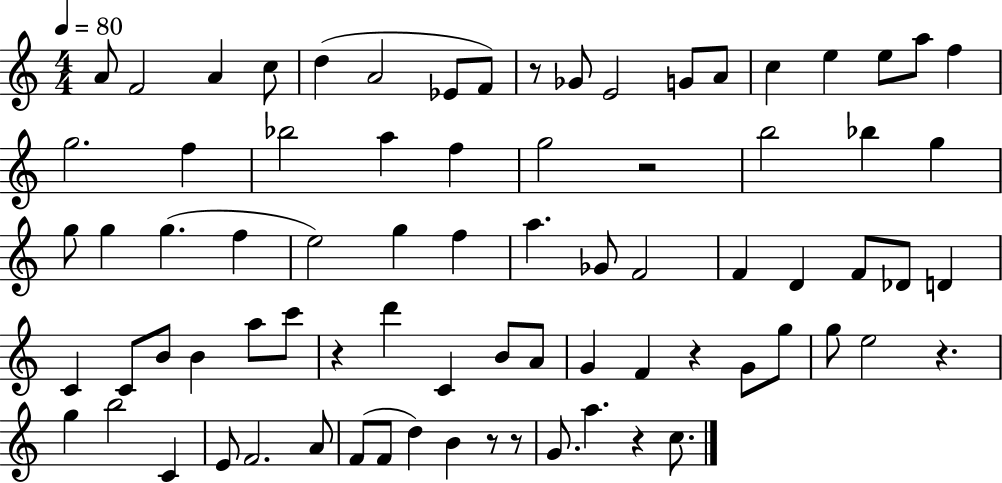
{
  \clef treble
  \numericTimeSignature
  \time 4/4
  \key c \major
  \tempo 4 = 80
  a'8 f'2 a'4 c''8 | d''4( a'2 ees'8 f'8) | r8 ges'8 e'2 g'8 a'8 | c''4 e''4 e''8 a''8 f''4 | \break g''2. f''4 | bes''2 a''4 f''4 | g''2 r2 | b''2 bes''4 g''4 | \break g''8 g''4 g''4.( f''4 | e''2) g''4 f''4 | a''4. ges'8 f'2 | f'4 d'4 f'8 des'8 d'4 | \break c'4 c'8 b'8 b'4 a''8 c'''8 | r4 d'''4 c'4 b'8 a'8 | g'4 f'4 r4 g'8 g''8 | g''8 e''2 r4. | \break g''4 b''2 c'4 | e'8 f'2. a'8 | f'8( f'8 d''4) b'4 r8 r8 | g'8. a''4. r4 c''8. | \break \bar "|."
}